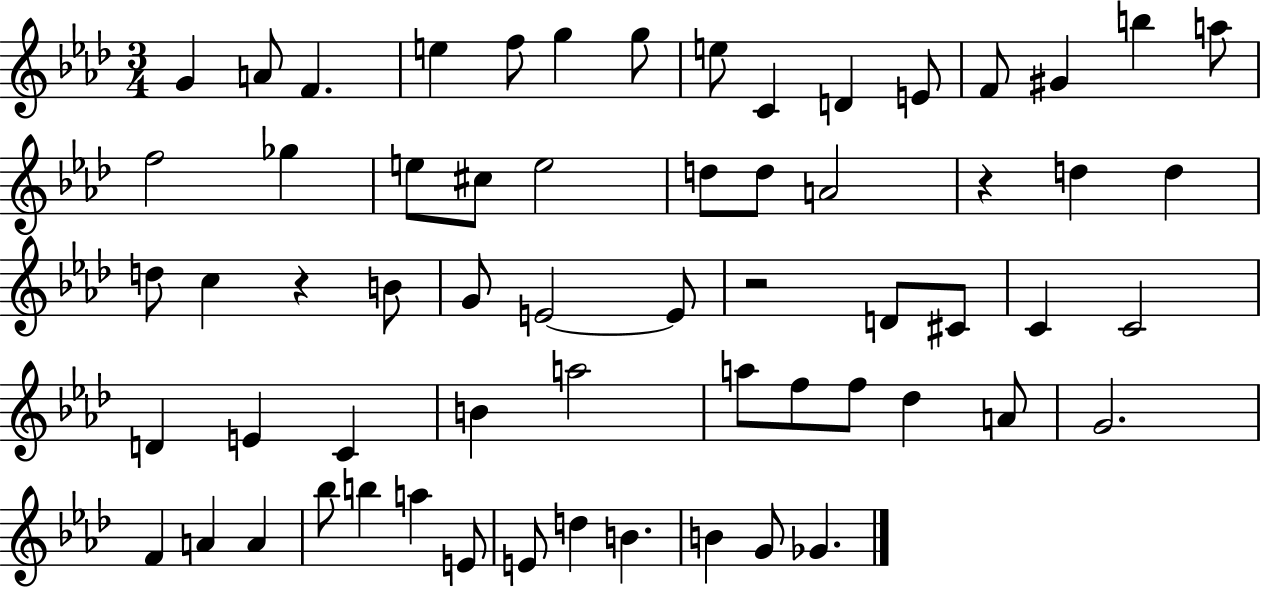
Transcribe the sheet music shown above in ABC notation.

X:1
T:
M:3/4
L:1/8
K:Ab
G2 =A F3 | =e2 f g2 g | =e C2 =D2 =E | F ^G2 =b2 =a |
f4 _g2 | =e ^c =e4 | =d =d =A4 | z2 =d2 =d2 |
=d c2 z2 =B | G =E4- =E | z4 =D ^C | C2 C4 |
=D2 =E2 C2 | =B2 =a4 | =a f f d2 =A | G6 |
F2 =A2 =A2 | b =b2 =a2 =E | =E =d2 =B3 | =B2 G _G3 |]